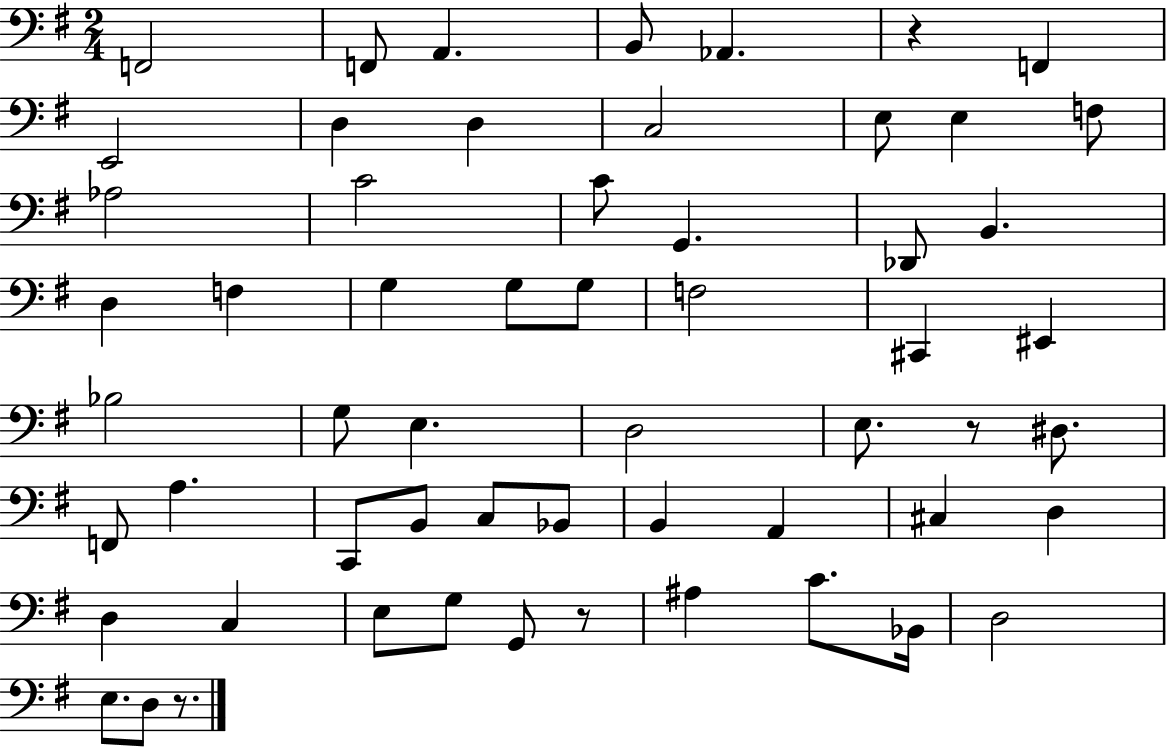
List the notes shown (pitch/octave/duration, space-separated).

F2/h F2/e A2/q. B2/e Ab2/q. R/q F2/q E2/h D3/q D3/q C3/h E3/e E3/q F3/e Ab3/h C4/h C4/e G2/q. Db2/e B2/q. D3/q F3/q G3/q G3/e G3/e F3/h C#2/q E#2/q Bb3/h G3/e E3/q. D3/h E3/e. R/e D#3/e. F2/e A3/q. C2/e B2/e C3/e Bb2/e B2/q A2/q C#3/q D3/q D3/q C3/q E3/e G3/e G2/e R/e A#3/q C4/e. Bb2/s D3/h E3/e. D3/e R/e.